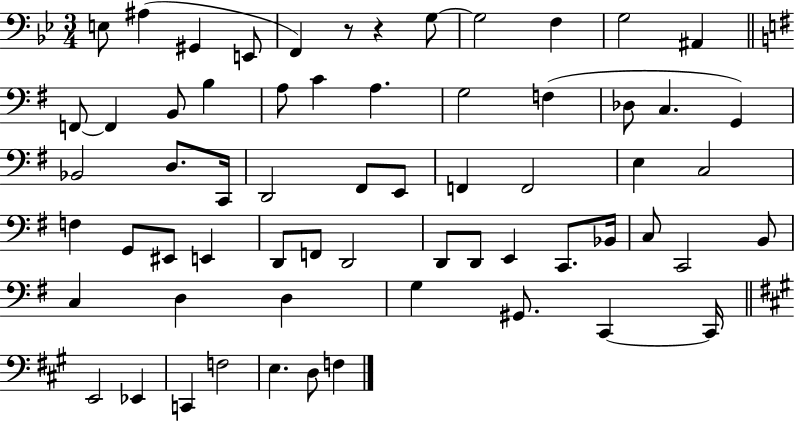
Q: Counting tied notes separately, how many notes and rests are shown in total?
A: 63